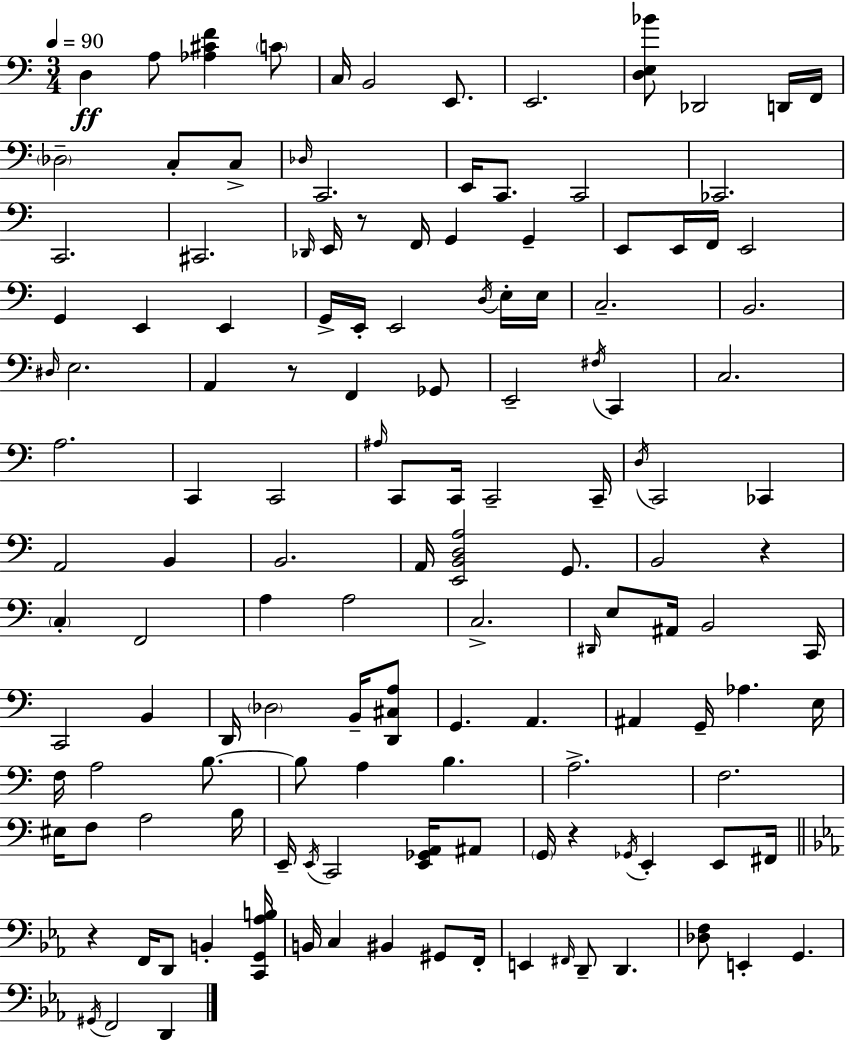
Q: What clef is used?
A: bass